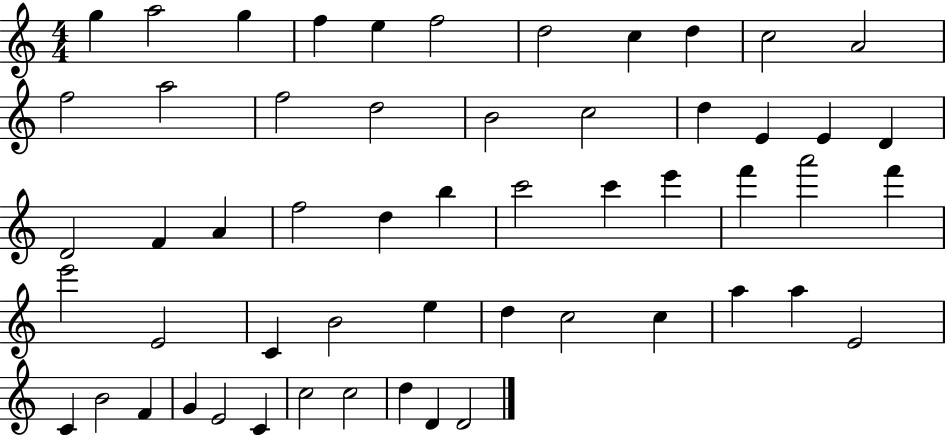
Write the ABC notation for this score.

X:1
T:
M:4/4
L:1/8
K:C
g2 a4 g2 | f2 e2 f4 | d4 c2 d2 | c4 A4 |
f4 a4 | f4 d4 | B4 c4 | d2 E2 E2 D2 |
D4 F2 A2 | f4 d2 b2 | c'4 c'2 e'2 | f'2 a'4 f'2 |
e'4 E4 | C2 B4 e2 | d2 c4 c2 | a2 a2 E4 |
C2 B4 F2 | G2 E4 C2 | c4 c4 | d2 D2 D4 |]